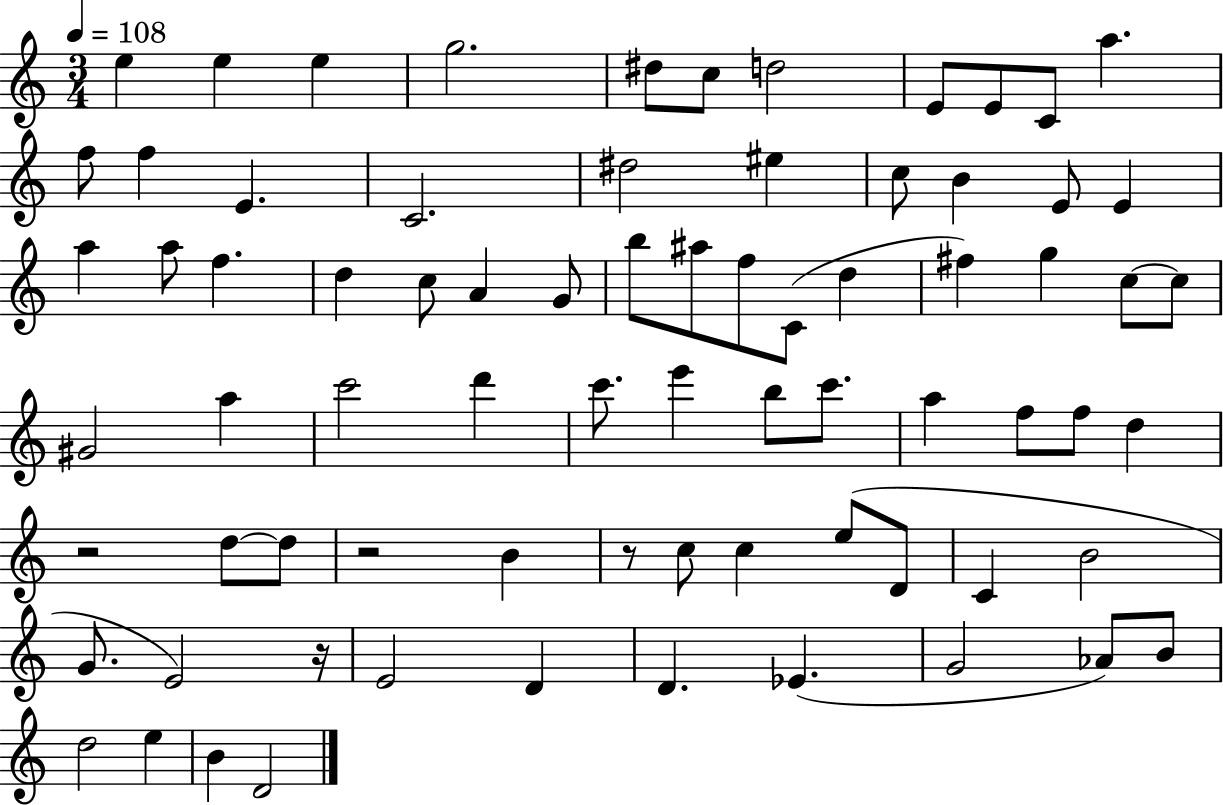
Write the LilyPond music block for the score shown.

{
  \clef treble
  \numericTimeSignature
  \time 3/4
  \key c \major
  \tempo 4 = 108
  e''4 e''4 e''4 | g''2. | dis''8 c''8 d''2 | e'8 e'8 c'8 a''4. | \break f''8 f''4 e'4. | c'2. | dis''2 eis''4 | c''8 b'4 e'8 e'4 | \break a''4 a''8 f''4. | d''4 c''8 a'4 g'8 | b''8 ais''8 f''8 c'8( d''4 | fis''4) g''4 c''8~ c''8 | \break gis'2 a''4 | c'''2 d'''4 | c'''8. e'''4 b''8 c'''8. | a''4 f''8 f''8 d''4 | \break r2 d''8~ d''8 | r2 b'4 | r8 c''8 c''4 e''8( d'8 | c'4 b'2 | \break g'8. e'2) r16 | e'2 d'4 | d'4. ees'4.( | g'2 aes'8) b'8 | \break d''2 e''4 | b'4 d'2 | \bar "|."
}